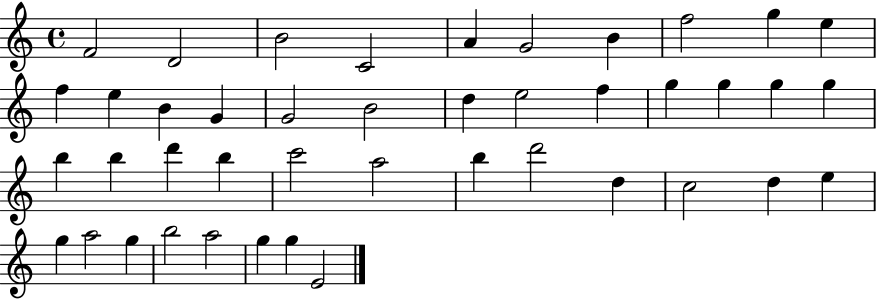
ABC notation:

X:1
T:
M:C
L:1/8
K:C
F4 D4 | B4 C4 | A2 G4 B2 | f4 g2 e2 |
f2 e2 B2 G2 | G4 B4 | d2 e4 f2 | g2 g2 g2 g2 |
b2 b2 d'2 b2 | c'4 a4 | b2 d'4 d2 | c4 d2 e2 |
g2 a4 g2 | b4 a4 | g2 g2 E4 |]